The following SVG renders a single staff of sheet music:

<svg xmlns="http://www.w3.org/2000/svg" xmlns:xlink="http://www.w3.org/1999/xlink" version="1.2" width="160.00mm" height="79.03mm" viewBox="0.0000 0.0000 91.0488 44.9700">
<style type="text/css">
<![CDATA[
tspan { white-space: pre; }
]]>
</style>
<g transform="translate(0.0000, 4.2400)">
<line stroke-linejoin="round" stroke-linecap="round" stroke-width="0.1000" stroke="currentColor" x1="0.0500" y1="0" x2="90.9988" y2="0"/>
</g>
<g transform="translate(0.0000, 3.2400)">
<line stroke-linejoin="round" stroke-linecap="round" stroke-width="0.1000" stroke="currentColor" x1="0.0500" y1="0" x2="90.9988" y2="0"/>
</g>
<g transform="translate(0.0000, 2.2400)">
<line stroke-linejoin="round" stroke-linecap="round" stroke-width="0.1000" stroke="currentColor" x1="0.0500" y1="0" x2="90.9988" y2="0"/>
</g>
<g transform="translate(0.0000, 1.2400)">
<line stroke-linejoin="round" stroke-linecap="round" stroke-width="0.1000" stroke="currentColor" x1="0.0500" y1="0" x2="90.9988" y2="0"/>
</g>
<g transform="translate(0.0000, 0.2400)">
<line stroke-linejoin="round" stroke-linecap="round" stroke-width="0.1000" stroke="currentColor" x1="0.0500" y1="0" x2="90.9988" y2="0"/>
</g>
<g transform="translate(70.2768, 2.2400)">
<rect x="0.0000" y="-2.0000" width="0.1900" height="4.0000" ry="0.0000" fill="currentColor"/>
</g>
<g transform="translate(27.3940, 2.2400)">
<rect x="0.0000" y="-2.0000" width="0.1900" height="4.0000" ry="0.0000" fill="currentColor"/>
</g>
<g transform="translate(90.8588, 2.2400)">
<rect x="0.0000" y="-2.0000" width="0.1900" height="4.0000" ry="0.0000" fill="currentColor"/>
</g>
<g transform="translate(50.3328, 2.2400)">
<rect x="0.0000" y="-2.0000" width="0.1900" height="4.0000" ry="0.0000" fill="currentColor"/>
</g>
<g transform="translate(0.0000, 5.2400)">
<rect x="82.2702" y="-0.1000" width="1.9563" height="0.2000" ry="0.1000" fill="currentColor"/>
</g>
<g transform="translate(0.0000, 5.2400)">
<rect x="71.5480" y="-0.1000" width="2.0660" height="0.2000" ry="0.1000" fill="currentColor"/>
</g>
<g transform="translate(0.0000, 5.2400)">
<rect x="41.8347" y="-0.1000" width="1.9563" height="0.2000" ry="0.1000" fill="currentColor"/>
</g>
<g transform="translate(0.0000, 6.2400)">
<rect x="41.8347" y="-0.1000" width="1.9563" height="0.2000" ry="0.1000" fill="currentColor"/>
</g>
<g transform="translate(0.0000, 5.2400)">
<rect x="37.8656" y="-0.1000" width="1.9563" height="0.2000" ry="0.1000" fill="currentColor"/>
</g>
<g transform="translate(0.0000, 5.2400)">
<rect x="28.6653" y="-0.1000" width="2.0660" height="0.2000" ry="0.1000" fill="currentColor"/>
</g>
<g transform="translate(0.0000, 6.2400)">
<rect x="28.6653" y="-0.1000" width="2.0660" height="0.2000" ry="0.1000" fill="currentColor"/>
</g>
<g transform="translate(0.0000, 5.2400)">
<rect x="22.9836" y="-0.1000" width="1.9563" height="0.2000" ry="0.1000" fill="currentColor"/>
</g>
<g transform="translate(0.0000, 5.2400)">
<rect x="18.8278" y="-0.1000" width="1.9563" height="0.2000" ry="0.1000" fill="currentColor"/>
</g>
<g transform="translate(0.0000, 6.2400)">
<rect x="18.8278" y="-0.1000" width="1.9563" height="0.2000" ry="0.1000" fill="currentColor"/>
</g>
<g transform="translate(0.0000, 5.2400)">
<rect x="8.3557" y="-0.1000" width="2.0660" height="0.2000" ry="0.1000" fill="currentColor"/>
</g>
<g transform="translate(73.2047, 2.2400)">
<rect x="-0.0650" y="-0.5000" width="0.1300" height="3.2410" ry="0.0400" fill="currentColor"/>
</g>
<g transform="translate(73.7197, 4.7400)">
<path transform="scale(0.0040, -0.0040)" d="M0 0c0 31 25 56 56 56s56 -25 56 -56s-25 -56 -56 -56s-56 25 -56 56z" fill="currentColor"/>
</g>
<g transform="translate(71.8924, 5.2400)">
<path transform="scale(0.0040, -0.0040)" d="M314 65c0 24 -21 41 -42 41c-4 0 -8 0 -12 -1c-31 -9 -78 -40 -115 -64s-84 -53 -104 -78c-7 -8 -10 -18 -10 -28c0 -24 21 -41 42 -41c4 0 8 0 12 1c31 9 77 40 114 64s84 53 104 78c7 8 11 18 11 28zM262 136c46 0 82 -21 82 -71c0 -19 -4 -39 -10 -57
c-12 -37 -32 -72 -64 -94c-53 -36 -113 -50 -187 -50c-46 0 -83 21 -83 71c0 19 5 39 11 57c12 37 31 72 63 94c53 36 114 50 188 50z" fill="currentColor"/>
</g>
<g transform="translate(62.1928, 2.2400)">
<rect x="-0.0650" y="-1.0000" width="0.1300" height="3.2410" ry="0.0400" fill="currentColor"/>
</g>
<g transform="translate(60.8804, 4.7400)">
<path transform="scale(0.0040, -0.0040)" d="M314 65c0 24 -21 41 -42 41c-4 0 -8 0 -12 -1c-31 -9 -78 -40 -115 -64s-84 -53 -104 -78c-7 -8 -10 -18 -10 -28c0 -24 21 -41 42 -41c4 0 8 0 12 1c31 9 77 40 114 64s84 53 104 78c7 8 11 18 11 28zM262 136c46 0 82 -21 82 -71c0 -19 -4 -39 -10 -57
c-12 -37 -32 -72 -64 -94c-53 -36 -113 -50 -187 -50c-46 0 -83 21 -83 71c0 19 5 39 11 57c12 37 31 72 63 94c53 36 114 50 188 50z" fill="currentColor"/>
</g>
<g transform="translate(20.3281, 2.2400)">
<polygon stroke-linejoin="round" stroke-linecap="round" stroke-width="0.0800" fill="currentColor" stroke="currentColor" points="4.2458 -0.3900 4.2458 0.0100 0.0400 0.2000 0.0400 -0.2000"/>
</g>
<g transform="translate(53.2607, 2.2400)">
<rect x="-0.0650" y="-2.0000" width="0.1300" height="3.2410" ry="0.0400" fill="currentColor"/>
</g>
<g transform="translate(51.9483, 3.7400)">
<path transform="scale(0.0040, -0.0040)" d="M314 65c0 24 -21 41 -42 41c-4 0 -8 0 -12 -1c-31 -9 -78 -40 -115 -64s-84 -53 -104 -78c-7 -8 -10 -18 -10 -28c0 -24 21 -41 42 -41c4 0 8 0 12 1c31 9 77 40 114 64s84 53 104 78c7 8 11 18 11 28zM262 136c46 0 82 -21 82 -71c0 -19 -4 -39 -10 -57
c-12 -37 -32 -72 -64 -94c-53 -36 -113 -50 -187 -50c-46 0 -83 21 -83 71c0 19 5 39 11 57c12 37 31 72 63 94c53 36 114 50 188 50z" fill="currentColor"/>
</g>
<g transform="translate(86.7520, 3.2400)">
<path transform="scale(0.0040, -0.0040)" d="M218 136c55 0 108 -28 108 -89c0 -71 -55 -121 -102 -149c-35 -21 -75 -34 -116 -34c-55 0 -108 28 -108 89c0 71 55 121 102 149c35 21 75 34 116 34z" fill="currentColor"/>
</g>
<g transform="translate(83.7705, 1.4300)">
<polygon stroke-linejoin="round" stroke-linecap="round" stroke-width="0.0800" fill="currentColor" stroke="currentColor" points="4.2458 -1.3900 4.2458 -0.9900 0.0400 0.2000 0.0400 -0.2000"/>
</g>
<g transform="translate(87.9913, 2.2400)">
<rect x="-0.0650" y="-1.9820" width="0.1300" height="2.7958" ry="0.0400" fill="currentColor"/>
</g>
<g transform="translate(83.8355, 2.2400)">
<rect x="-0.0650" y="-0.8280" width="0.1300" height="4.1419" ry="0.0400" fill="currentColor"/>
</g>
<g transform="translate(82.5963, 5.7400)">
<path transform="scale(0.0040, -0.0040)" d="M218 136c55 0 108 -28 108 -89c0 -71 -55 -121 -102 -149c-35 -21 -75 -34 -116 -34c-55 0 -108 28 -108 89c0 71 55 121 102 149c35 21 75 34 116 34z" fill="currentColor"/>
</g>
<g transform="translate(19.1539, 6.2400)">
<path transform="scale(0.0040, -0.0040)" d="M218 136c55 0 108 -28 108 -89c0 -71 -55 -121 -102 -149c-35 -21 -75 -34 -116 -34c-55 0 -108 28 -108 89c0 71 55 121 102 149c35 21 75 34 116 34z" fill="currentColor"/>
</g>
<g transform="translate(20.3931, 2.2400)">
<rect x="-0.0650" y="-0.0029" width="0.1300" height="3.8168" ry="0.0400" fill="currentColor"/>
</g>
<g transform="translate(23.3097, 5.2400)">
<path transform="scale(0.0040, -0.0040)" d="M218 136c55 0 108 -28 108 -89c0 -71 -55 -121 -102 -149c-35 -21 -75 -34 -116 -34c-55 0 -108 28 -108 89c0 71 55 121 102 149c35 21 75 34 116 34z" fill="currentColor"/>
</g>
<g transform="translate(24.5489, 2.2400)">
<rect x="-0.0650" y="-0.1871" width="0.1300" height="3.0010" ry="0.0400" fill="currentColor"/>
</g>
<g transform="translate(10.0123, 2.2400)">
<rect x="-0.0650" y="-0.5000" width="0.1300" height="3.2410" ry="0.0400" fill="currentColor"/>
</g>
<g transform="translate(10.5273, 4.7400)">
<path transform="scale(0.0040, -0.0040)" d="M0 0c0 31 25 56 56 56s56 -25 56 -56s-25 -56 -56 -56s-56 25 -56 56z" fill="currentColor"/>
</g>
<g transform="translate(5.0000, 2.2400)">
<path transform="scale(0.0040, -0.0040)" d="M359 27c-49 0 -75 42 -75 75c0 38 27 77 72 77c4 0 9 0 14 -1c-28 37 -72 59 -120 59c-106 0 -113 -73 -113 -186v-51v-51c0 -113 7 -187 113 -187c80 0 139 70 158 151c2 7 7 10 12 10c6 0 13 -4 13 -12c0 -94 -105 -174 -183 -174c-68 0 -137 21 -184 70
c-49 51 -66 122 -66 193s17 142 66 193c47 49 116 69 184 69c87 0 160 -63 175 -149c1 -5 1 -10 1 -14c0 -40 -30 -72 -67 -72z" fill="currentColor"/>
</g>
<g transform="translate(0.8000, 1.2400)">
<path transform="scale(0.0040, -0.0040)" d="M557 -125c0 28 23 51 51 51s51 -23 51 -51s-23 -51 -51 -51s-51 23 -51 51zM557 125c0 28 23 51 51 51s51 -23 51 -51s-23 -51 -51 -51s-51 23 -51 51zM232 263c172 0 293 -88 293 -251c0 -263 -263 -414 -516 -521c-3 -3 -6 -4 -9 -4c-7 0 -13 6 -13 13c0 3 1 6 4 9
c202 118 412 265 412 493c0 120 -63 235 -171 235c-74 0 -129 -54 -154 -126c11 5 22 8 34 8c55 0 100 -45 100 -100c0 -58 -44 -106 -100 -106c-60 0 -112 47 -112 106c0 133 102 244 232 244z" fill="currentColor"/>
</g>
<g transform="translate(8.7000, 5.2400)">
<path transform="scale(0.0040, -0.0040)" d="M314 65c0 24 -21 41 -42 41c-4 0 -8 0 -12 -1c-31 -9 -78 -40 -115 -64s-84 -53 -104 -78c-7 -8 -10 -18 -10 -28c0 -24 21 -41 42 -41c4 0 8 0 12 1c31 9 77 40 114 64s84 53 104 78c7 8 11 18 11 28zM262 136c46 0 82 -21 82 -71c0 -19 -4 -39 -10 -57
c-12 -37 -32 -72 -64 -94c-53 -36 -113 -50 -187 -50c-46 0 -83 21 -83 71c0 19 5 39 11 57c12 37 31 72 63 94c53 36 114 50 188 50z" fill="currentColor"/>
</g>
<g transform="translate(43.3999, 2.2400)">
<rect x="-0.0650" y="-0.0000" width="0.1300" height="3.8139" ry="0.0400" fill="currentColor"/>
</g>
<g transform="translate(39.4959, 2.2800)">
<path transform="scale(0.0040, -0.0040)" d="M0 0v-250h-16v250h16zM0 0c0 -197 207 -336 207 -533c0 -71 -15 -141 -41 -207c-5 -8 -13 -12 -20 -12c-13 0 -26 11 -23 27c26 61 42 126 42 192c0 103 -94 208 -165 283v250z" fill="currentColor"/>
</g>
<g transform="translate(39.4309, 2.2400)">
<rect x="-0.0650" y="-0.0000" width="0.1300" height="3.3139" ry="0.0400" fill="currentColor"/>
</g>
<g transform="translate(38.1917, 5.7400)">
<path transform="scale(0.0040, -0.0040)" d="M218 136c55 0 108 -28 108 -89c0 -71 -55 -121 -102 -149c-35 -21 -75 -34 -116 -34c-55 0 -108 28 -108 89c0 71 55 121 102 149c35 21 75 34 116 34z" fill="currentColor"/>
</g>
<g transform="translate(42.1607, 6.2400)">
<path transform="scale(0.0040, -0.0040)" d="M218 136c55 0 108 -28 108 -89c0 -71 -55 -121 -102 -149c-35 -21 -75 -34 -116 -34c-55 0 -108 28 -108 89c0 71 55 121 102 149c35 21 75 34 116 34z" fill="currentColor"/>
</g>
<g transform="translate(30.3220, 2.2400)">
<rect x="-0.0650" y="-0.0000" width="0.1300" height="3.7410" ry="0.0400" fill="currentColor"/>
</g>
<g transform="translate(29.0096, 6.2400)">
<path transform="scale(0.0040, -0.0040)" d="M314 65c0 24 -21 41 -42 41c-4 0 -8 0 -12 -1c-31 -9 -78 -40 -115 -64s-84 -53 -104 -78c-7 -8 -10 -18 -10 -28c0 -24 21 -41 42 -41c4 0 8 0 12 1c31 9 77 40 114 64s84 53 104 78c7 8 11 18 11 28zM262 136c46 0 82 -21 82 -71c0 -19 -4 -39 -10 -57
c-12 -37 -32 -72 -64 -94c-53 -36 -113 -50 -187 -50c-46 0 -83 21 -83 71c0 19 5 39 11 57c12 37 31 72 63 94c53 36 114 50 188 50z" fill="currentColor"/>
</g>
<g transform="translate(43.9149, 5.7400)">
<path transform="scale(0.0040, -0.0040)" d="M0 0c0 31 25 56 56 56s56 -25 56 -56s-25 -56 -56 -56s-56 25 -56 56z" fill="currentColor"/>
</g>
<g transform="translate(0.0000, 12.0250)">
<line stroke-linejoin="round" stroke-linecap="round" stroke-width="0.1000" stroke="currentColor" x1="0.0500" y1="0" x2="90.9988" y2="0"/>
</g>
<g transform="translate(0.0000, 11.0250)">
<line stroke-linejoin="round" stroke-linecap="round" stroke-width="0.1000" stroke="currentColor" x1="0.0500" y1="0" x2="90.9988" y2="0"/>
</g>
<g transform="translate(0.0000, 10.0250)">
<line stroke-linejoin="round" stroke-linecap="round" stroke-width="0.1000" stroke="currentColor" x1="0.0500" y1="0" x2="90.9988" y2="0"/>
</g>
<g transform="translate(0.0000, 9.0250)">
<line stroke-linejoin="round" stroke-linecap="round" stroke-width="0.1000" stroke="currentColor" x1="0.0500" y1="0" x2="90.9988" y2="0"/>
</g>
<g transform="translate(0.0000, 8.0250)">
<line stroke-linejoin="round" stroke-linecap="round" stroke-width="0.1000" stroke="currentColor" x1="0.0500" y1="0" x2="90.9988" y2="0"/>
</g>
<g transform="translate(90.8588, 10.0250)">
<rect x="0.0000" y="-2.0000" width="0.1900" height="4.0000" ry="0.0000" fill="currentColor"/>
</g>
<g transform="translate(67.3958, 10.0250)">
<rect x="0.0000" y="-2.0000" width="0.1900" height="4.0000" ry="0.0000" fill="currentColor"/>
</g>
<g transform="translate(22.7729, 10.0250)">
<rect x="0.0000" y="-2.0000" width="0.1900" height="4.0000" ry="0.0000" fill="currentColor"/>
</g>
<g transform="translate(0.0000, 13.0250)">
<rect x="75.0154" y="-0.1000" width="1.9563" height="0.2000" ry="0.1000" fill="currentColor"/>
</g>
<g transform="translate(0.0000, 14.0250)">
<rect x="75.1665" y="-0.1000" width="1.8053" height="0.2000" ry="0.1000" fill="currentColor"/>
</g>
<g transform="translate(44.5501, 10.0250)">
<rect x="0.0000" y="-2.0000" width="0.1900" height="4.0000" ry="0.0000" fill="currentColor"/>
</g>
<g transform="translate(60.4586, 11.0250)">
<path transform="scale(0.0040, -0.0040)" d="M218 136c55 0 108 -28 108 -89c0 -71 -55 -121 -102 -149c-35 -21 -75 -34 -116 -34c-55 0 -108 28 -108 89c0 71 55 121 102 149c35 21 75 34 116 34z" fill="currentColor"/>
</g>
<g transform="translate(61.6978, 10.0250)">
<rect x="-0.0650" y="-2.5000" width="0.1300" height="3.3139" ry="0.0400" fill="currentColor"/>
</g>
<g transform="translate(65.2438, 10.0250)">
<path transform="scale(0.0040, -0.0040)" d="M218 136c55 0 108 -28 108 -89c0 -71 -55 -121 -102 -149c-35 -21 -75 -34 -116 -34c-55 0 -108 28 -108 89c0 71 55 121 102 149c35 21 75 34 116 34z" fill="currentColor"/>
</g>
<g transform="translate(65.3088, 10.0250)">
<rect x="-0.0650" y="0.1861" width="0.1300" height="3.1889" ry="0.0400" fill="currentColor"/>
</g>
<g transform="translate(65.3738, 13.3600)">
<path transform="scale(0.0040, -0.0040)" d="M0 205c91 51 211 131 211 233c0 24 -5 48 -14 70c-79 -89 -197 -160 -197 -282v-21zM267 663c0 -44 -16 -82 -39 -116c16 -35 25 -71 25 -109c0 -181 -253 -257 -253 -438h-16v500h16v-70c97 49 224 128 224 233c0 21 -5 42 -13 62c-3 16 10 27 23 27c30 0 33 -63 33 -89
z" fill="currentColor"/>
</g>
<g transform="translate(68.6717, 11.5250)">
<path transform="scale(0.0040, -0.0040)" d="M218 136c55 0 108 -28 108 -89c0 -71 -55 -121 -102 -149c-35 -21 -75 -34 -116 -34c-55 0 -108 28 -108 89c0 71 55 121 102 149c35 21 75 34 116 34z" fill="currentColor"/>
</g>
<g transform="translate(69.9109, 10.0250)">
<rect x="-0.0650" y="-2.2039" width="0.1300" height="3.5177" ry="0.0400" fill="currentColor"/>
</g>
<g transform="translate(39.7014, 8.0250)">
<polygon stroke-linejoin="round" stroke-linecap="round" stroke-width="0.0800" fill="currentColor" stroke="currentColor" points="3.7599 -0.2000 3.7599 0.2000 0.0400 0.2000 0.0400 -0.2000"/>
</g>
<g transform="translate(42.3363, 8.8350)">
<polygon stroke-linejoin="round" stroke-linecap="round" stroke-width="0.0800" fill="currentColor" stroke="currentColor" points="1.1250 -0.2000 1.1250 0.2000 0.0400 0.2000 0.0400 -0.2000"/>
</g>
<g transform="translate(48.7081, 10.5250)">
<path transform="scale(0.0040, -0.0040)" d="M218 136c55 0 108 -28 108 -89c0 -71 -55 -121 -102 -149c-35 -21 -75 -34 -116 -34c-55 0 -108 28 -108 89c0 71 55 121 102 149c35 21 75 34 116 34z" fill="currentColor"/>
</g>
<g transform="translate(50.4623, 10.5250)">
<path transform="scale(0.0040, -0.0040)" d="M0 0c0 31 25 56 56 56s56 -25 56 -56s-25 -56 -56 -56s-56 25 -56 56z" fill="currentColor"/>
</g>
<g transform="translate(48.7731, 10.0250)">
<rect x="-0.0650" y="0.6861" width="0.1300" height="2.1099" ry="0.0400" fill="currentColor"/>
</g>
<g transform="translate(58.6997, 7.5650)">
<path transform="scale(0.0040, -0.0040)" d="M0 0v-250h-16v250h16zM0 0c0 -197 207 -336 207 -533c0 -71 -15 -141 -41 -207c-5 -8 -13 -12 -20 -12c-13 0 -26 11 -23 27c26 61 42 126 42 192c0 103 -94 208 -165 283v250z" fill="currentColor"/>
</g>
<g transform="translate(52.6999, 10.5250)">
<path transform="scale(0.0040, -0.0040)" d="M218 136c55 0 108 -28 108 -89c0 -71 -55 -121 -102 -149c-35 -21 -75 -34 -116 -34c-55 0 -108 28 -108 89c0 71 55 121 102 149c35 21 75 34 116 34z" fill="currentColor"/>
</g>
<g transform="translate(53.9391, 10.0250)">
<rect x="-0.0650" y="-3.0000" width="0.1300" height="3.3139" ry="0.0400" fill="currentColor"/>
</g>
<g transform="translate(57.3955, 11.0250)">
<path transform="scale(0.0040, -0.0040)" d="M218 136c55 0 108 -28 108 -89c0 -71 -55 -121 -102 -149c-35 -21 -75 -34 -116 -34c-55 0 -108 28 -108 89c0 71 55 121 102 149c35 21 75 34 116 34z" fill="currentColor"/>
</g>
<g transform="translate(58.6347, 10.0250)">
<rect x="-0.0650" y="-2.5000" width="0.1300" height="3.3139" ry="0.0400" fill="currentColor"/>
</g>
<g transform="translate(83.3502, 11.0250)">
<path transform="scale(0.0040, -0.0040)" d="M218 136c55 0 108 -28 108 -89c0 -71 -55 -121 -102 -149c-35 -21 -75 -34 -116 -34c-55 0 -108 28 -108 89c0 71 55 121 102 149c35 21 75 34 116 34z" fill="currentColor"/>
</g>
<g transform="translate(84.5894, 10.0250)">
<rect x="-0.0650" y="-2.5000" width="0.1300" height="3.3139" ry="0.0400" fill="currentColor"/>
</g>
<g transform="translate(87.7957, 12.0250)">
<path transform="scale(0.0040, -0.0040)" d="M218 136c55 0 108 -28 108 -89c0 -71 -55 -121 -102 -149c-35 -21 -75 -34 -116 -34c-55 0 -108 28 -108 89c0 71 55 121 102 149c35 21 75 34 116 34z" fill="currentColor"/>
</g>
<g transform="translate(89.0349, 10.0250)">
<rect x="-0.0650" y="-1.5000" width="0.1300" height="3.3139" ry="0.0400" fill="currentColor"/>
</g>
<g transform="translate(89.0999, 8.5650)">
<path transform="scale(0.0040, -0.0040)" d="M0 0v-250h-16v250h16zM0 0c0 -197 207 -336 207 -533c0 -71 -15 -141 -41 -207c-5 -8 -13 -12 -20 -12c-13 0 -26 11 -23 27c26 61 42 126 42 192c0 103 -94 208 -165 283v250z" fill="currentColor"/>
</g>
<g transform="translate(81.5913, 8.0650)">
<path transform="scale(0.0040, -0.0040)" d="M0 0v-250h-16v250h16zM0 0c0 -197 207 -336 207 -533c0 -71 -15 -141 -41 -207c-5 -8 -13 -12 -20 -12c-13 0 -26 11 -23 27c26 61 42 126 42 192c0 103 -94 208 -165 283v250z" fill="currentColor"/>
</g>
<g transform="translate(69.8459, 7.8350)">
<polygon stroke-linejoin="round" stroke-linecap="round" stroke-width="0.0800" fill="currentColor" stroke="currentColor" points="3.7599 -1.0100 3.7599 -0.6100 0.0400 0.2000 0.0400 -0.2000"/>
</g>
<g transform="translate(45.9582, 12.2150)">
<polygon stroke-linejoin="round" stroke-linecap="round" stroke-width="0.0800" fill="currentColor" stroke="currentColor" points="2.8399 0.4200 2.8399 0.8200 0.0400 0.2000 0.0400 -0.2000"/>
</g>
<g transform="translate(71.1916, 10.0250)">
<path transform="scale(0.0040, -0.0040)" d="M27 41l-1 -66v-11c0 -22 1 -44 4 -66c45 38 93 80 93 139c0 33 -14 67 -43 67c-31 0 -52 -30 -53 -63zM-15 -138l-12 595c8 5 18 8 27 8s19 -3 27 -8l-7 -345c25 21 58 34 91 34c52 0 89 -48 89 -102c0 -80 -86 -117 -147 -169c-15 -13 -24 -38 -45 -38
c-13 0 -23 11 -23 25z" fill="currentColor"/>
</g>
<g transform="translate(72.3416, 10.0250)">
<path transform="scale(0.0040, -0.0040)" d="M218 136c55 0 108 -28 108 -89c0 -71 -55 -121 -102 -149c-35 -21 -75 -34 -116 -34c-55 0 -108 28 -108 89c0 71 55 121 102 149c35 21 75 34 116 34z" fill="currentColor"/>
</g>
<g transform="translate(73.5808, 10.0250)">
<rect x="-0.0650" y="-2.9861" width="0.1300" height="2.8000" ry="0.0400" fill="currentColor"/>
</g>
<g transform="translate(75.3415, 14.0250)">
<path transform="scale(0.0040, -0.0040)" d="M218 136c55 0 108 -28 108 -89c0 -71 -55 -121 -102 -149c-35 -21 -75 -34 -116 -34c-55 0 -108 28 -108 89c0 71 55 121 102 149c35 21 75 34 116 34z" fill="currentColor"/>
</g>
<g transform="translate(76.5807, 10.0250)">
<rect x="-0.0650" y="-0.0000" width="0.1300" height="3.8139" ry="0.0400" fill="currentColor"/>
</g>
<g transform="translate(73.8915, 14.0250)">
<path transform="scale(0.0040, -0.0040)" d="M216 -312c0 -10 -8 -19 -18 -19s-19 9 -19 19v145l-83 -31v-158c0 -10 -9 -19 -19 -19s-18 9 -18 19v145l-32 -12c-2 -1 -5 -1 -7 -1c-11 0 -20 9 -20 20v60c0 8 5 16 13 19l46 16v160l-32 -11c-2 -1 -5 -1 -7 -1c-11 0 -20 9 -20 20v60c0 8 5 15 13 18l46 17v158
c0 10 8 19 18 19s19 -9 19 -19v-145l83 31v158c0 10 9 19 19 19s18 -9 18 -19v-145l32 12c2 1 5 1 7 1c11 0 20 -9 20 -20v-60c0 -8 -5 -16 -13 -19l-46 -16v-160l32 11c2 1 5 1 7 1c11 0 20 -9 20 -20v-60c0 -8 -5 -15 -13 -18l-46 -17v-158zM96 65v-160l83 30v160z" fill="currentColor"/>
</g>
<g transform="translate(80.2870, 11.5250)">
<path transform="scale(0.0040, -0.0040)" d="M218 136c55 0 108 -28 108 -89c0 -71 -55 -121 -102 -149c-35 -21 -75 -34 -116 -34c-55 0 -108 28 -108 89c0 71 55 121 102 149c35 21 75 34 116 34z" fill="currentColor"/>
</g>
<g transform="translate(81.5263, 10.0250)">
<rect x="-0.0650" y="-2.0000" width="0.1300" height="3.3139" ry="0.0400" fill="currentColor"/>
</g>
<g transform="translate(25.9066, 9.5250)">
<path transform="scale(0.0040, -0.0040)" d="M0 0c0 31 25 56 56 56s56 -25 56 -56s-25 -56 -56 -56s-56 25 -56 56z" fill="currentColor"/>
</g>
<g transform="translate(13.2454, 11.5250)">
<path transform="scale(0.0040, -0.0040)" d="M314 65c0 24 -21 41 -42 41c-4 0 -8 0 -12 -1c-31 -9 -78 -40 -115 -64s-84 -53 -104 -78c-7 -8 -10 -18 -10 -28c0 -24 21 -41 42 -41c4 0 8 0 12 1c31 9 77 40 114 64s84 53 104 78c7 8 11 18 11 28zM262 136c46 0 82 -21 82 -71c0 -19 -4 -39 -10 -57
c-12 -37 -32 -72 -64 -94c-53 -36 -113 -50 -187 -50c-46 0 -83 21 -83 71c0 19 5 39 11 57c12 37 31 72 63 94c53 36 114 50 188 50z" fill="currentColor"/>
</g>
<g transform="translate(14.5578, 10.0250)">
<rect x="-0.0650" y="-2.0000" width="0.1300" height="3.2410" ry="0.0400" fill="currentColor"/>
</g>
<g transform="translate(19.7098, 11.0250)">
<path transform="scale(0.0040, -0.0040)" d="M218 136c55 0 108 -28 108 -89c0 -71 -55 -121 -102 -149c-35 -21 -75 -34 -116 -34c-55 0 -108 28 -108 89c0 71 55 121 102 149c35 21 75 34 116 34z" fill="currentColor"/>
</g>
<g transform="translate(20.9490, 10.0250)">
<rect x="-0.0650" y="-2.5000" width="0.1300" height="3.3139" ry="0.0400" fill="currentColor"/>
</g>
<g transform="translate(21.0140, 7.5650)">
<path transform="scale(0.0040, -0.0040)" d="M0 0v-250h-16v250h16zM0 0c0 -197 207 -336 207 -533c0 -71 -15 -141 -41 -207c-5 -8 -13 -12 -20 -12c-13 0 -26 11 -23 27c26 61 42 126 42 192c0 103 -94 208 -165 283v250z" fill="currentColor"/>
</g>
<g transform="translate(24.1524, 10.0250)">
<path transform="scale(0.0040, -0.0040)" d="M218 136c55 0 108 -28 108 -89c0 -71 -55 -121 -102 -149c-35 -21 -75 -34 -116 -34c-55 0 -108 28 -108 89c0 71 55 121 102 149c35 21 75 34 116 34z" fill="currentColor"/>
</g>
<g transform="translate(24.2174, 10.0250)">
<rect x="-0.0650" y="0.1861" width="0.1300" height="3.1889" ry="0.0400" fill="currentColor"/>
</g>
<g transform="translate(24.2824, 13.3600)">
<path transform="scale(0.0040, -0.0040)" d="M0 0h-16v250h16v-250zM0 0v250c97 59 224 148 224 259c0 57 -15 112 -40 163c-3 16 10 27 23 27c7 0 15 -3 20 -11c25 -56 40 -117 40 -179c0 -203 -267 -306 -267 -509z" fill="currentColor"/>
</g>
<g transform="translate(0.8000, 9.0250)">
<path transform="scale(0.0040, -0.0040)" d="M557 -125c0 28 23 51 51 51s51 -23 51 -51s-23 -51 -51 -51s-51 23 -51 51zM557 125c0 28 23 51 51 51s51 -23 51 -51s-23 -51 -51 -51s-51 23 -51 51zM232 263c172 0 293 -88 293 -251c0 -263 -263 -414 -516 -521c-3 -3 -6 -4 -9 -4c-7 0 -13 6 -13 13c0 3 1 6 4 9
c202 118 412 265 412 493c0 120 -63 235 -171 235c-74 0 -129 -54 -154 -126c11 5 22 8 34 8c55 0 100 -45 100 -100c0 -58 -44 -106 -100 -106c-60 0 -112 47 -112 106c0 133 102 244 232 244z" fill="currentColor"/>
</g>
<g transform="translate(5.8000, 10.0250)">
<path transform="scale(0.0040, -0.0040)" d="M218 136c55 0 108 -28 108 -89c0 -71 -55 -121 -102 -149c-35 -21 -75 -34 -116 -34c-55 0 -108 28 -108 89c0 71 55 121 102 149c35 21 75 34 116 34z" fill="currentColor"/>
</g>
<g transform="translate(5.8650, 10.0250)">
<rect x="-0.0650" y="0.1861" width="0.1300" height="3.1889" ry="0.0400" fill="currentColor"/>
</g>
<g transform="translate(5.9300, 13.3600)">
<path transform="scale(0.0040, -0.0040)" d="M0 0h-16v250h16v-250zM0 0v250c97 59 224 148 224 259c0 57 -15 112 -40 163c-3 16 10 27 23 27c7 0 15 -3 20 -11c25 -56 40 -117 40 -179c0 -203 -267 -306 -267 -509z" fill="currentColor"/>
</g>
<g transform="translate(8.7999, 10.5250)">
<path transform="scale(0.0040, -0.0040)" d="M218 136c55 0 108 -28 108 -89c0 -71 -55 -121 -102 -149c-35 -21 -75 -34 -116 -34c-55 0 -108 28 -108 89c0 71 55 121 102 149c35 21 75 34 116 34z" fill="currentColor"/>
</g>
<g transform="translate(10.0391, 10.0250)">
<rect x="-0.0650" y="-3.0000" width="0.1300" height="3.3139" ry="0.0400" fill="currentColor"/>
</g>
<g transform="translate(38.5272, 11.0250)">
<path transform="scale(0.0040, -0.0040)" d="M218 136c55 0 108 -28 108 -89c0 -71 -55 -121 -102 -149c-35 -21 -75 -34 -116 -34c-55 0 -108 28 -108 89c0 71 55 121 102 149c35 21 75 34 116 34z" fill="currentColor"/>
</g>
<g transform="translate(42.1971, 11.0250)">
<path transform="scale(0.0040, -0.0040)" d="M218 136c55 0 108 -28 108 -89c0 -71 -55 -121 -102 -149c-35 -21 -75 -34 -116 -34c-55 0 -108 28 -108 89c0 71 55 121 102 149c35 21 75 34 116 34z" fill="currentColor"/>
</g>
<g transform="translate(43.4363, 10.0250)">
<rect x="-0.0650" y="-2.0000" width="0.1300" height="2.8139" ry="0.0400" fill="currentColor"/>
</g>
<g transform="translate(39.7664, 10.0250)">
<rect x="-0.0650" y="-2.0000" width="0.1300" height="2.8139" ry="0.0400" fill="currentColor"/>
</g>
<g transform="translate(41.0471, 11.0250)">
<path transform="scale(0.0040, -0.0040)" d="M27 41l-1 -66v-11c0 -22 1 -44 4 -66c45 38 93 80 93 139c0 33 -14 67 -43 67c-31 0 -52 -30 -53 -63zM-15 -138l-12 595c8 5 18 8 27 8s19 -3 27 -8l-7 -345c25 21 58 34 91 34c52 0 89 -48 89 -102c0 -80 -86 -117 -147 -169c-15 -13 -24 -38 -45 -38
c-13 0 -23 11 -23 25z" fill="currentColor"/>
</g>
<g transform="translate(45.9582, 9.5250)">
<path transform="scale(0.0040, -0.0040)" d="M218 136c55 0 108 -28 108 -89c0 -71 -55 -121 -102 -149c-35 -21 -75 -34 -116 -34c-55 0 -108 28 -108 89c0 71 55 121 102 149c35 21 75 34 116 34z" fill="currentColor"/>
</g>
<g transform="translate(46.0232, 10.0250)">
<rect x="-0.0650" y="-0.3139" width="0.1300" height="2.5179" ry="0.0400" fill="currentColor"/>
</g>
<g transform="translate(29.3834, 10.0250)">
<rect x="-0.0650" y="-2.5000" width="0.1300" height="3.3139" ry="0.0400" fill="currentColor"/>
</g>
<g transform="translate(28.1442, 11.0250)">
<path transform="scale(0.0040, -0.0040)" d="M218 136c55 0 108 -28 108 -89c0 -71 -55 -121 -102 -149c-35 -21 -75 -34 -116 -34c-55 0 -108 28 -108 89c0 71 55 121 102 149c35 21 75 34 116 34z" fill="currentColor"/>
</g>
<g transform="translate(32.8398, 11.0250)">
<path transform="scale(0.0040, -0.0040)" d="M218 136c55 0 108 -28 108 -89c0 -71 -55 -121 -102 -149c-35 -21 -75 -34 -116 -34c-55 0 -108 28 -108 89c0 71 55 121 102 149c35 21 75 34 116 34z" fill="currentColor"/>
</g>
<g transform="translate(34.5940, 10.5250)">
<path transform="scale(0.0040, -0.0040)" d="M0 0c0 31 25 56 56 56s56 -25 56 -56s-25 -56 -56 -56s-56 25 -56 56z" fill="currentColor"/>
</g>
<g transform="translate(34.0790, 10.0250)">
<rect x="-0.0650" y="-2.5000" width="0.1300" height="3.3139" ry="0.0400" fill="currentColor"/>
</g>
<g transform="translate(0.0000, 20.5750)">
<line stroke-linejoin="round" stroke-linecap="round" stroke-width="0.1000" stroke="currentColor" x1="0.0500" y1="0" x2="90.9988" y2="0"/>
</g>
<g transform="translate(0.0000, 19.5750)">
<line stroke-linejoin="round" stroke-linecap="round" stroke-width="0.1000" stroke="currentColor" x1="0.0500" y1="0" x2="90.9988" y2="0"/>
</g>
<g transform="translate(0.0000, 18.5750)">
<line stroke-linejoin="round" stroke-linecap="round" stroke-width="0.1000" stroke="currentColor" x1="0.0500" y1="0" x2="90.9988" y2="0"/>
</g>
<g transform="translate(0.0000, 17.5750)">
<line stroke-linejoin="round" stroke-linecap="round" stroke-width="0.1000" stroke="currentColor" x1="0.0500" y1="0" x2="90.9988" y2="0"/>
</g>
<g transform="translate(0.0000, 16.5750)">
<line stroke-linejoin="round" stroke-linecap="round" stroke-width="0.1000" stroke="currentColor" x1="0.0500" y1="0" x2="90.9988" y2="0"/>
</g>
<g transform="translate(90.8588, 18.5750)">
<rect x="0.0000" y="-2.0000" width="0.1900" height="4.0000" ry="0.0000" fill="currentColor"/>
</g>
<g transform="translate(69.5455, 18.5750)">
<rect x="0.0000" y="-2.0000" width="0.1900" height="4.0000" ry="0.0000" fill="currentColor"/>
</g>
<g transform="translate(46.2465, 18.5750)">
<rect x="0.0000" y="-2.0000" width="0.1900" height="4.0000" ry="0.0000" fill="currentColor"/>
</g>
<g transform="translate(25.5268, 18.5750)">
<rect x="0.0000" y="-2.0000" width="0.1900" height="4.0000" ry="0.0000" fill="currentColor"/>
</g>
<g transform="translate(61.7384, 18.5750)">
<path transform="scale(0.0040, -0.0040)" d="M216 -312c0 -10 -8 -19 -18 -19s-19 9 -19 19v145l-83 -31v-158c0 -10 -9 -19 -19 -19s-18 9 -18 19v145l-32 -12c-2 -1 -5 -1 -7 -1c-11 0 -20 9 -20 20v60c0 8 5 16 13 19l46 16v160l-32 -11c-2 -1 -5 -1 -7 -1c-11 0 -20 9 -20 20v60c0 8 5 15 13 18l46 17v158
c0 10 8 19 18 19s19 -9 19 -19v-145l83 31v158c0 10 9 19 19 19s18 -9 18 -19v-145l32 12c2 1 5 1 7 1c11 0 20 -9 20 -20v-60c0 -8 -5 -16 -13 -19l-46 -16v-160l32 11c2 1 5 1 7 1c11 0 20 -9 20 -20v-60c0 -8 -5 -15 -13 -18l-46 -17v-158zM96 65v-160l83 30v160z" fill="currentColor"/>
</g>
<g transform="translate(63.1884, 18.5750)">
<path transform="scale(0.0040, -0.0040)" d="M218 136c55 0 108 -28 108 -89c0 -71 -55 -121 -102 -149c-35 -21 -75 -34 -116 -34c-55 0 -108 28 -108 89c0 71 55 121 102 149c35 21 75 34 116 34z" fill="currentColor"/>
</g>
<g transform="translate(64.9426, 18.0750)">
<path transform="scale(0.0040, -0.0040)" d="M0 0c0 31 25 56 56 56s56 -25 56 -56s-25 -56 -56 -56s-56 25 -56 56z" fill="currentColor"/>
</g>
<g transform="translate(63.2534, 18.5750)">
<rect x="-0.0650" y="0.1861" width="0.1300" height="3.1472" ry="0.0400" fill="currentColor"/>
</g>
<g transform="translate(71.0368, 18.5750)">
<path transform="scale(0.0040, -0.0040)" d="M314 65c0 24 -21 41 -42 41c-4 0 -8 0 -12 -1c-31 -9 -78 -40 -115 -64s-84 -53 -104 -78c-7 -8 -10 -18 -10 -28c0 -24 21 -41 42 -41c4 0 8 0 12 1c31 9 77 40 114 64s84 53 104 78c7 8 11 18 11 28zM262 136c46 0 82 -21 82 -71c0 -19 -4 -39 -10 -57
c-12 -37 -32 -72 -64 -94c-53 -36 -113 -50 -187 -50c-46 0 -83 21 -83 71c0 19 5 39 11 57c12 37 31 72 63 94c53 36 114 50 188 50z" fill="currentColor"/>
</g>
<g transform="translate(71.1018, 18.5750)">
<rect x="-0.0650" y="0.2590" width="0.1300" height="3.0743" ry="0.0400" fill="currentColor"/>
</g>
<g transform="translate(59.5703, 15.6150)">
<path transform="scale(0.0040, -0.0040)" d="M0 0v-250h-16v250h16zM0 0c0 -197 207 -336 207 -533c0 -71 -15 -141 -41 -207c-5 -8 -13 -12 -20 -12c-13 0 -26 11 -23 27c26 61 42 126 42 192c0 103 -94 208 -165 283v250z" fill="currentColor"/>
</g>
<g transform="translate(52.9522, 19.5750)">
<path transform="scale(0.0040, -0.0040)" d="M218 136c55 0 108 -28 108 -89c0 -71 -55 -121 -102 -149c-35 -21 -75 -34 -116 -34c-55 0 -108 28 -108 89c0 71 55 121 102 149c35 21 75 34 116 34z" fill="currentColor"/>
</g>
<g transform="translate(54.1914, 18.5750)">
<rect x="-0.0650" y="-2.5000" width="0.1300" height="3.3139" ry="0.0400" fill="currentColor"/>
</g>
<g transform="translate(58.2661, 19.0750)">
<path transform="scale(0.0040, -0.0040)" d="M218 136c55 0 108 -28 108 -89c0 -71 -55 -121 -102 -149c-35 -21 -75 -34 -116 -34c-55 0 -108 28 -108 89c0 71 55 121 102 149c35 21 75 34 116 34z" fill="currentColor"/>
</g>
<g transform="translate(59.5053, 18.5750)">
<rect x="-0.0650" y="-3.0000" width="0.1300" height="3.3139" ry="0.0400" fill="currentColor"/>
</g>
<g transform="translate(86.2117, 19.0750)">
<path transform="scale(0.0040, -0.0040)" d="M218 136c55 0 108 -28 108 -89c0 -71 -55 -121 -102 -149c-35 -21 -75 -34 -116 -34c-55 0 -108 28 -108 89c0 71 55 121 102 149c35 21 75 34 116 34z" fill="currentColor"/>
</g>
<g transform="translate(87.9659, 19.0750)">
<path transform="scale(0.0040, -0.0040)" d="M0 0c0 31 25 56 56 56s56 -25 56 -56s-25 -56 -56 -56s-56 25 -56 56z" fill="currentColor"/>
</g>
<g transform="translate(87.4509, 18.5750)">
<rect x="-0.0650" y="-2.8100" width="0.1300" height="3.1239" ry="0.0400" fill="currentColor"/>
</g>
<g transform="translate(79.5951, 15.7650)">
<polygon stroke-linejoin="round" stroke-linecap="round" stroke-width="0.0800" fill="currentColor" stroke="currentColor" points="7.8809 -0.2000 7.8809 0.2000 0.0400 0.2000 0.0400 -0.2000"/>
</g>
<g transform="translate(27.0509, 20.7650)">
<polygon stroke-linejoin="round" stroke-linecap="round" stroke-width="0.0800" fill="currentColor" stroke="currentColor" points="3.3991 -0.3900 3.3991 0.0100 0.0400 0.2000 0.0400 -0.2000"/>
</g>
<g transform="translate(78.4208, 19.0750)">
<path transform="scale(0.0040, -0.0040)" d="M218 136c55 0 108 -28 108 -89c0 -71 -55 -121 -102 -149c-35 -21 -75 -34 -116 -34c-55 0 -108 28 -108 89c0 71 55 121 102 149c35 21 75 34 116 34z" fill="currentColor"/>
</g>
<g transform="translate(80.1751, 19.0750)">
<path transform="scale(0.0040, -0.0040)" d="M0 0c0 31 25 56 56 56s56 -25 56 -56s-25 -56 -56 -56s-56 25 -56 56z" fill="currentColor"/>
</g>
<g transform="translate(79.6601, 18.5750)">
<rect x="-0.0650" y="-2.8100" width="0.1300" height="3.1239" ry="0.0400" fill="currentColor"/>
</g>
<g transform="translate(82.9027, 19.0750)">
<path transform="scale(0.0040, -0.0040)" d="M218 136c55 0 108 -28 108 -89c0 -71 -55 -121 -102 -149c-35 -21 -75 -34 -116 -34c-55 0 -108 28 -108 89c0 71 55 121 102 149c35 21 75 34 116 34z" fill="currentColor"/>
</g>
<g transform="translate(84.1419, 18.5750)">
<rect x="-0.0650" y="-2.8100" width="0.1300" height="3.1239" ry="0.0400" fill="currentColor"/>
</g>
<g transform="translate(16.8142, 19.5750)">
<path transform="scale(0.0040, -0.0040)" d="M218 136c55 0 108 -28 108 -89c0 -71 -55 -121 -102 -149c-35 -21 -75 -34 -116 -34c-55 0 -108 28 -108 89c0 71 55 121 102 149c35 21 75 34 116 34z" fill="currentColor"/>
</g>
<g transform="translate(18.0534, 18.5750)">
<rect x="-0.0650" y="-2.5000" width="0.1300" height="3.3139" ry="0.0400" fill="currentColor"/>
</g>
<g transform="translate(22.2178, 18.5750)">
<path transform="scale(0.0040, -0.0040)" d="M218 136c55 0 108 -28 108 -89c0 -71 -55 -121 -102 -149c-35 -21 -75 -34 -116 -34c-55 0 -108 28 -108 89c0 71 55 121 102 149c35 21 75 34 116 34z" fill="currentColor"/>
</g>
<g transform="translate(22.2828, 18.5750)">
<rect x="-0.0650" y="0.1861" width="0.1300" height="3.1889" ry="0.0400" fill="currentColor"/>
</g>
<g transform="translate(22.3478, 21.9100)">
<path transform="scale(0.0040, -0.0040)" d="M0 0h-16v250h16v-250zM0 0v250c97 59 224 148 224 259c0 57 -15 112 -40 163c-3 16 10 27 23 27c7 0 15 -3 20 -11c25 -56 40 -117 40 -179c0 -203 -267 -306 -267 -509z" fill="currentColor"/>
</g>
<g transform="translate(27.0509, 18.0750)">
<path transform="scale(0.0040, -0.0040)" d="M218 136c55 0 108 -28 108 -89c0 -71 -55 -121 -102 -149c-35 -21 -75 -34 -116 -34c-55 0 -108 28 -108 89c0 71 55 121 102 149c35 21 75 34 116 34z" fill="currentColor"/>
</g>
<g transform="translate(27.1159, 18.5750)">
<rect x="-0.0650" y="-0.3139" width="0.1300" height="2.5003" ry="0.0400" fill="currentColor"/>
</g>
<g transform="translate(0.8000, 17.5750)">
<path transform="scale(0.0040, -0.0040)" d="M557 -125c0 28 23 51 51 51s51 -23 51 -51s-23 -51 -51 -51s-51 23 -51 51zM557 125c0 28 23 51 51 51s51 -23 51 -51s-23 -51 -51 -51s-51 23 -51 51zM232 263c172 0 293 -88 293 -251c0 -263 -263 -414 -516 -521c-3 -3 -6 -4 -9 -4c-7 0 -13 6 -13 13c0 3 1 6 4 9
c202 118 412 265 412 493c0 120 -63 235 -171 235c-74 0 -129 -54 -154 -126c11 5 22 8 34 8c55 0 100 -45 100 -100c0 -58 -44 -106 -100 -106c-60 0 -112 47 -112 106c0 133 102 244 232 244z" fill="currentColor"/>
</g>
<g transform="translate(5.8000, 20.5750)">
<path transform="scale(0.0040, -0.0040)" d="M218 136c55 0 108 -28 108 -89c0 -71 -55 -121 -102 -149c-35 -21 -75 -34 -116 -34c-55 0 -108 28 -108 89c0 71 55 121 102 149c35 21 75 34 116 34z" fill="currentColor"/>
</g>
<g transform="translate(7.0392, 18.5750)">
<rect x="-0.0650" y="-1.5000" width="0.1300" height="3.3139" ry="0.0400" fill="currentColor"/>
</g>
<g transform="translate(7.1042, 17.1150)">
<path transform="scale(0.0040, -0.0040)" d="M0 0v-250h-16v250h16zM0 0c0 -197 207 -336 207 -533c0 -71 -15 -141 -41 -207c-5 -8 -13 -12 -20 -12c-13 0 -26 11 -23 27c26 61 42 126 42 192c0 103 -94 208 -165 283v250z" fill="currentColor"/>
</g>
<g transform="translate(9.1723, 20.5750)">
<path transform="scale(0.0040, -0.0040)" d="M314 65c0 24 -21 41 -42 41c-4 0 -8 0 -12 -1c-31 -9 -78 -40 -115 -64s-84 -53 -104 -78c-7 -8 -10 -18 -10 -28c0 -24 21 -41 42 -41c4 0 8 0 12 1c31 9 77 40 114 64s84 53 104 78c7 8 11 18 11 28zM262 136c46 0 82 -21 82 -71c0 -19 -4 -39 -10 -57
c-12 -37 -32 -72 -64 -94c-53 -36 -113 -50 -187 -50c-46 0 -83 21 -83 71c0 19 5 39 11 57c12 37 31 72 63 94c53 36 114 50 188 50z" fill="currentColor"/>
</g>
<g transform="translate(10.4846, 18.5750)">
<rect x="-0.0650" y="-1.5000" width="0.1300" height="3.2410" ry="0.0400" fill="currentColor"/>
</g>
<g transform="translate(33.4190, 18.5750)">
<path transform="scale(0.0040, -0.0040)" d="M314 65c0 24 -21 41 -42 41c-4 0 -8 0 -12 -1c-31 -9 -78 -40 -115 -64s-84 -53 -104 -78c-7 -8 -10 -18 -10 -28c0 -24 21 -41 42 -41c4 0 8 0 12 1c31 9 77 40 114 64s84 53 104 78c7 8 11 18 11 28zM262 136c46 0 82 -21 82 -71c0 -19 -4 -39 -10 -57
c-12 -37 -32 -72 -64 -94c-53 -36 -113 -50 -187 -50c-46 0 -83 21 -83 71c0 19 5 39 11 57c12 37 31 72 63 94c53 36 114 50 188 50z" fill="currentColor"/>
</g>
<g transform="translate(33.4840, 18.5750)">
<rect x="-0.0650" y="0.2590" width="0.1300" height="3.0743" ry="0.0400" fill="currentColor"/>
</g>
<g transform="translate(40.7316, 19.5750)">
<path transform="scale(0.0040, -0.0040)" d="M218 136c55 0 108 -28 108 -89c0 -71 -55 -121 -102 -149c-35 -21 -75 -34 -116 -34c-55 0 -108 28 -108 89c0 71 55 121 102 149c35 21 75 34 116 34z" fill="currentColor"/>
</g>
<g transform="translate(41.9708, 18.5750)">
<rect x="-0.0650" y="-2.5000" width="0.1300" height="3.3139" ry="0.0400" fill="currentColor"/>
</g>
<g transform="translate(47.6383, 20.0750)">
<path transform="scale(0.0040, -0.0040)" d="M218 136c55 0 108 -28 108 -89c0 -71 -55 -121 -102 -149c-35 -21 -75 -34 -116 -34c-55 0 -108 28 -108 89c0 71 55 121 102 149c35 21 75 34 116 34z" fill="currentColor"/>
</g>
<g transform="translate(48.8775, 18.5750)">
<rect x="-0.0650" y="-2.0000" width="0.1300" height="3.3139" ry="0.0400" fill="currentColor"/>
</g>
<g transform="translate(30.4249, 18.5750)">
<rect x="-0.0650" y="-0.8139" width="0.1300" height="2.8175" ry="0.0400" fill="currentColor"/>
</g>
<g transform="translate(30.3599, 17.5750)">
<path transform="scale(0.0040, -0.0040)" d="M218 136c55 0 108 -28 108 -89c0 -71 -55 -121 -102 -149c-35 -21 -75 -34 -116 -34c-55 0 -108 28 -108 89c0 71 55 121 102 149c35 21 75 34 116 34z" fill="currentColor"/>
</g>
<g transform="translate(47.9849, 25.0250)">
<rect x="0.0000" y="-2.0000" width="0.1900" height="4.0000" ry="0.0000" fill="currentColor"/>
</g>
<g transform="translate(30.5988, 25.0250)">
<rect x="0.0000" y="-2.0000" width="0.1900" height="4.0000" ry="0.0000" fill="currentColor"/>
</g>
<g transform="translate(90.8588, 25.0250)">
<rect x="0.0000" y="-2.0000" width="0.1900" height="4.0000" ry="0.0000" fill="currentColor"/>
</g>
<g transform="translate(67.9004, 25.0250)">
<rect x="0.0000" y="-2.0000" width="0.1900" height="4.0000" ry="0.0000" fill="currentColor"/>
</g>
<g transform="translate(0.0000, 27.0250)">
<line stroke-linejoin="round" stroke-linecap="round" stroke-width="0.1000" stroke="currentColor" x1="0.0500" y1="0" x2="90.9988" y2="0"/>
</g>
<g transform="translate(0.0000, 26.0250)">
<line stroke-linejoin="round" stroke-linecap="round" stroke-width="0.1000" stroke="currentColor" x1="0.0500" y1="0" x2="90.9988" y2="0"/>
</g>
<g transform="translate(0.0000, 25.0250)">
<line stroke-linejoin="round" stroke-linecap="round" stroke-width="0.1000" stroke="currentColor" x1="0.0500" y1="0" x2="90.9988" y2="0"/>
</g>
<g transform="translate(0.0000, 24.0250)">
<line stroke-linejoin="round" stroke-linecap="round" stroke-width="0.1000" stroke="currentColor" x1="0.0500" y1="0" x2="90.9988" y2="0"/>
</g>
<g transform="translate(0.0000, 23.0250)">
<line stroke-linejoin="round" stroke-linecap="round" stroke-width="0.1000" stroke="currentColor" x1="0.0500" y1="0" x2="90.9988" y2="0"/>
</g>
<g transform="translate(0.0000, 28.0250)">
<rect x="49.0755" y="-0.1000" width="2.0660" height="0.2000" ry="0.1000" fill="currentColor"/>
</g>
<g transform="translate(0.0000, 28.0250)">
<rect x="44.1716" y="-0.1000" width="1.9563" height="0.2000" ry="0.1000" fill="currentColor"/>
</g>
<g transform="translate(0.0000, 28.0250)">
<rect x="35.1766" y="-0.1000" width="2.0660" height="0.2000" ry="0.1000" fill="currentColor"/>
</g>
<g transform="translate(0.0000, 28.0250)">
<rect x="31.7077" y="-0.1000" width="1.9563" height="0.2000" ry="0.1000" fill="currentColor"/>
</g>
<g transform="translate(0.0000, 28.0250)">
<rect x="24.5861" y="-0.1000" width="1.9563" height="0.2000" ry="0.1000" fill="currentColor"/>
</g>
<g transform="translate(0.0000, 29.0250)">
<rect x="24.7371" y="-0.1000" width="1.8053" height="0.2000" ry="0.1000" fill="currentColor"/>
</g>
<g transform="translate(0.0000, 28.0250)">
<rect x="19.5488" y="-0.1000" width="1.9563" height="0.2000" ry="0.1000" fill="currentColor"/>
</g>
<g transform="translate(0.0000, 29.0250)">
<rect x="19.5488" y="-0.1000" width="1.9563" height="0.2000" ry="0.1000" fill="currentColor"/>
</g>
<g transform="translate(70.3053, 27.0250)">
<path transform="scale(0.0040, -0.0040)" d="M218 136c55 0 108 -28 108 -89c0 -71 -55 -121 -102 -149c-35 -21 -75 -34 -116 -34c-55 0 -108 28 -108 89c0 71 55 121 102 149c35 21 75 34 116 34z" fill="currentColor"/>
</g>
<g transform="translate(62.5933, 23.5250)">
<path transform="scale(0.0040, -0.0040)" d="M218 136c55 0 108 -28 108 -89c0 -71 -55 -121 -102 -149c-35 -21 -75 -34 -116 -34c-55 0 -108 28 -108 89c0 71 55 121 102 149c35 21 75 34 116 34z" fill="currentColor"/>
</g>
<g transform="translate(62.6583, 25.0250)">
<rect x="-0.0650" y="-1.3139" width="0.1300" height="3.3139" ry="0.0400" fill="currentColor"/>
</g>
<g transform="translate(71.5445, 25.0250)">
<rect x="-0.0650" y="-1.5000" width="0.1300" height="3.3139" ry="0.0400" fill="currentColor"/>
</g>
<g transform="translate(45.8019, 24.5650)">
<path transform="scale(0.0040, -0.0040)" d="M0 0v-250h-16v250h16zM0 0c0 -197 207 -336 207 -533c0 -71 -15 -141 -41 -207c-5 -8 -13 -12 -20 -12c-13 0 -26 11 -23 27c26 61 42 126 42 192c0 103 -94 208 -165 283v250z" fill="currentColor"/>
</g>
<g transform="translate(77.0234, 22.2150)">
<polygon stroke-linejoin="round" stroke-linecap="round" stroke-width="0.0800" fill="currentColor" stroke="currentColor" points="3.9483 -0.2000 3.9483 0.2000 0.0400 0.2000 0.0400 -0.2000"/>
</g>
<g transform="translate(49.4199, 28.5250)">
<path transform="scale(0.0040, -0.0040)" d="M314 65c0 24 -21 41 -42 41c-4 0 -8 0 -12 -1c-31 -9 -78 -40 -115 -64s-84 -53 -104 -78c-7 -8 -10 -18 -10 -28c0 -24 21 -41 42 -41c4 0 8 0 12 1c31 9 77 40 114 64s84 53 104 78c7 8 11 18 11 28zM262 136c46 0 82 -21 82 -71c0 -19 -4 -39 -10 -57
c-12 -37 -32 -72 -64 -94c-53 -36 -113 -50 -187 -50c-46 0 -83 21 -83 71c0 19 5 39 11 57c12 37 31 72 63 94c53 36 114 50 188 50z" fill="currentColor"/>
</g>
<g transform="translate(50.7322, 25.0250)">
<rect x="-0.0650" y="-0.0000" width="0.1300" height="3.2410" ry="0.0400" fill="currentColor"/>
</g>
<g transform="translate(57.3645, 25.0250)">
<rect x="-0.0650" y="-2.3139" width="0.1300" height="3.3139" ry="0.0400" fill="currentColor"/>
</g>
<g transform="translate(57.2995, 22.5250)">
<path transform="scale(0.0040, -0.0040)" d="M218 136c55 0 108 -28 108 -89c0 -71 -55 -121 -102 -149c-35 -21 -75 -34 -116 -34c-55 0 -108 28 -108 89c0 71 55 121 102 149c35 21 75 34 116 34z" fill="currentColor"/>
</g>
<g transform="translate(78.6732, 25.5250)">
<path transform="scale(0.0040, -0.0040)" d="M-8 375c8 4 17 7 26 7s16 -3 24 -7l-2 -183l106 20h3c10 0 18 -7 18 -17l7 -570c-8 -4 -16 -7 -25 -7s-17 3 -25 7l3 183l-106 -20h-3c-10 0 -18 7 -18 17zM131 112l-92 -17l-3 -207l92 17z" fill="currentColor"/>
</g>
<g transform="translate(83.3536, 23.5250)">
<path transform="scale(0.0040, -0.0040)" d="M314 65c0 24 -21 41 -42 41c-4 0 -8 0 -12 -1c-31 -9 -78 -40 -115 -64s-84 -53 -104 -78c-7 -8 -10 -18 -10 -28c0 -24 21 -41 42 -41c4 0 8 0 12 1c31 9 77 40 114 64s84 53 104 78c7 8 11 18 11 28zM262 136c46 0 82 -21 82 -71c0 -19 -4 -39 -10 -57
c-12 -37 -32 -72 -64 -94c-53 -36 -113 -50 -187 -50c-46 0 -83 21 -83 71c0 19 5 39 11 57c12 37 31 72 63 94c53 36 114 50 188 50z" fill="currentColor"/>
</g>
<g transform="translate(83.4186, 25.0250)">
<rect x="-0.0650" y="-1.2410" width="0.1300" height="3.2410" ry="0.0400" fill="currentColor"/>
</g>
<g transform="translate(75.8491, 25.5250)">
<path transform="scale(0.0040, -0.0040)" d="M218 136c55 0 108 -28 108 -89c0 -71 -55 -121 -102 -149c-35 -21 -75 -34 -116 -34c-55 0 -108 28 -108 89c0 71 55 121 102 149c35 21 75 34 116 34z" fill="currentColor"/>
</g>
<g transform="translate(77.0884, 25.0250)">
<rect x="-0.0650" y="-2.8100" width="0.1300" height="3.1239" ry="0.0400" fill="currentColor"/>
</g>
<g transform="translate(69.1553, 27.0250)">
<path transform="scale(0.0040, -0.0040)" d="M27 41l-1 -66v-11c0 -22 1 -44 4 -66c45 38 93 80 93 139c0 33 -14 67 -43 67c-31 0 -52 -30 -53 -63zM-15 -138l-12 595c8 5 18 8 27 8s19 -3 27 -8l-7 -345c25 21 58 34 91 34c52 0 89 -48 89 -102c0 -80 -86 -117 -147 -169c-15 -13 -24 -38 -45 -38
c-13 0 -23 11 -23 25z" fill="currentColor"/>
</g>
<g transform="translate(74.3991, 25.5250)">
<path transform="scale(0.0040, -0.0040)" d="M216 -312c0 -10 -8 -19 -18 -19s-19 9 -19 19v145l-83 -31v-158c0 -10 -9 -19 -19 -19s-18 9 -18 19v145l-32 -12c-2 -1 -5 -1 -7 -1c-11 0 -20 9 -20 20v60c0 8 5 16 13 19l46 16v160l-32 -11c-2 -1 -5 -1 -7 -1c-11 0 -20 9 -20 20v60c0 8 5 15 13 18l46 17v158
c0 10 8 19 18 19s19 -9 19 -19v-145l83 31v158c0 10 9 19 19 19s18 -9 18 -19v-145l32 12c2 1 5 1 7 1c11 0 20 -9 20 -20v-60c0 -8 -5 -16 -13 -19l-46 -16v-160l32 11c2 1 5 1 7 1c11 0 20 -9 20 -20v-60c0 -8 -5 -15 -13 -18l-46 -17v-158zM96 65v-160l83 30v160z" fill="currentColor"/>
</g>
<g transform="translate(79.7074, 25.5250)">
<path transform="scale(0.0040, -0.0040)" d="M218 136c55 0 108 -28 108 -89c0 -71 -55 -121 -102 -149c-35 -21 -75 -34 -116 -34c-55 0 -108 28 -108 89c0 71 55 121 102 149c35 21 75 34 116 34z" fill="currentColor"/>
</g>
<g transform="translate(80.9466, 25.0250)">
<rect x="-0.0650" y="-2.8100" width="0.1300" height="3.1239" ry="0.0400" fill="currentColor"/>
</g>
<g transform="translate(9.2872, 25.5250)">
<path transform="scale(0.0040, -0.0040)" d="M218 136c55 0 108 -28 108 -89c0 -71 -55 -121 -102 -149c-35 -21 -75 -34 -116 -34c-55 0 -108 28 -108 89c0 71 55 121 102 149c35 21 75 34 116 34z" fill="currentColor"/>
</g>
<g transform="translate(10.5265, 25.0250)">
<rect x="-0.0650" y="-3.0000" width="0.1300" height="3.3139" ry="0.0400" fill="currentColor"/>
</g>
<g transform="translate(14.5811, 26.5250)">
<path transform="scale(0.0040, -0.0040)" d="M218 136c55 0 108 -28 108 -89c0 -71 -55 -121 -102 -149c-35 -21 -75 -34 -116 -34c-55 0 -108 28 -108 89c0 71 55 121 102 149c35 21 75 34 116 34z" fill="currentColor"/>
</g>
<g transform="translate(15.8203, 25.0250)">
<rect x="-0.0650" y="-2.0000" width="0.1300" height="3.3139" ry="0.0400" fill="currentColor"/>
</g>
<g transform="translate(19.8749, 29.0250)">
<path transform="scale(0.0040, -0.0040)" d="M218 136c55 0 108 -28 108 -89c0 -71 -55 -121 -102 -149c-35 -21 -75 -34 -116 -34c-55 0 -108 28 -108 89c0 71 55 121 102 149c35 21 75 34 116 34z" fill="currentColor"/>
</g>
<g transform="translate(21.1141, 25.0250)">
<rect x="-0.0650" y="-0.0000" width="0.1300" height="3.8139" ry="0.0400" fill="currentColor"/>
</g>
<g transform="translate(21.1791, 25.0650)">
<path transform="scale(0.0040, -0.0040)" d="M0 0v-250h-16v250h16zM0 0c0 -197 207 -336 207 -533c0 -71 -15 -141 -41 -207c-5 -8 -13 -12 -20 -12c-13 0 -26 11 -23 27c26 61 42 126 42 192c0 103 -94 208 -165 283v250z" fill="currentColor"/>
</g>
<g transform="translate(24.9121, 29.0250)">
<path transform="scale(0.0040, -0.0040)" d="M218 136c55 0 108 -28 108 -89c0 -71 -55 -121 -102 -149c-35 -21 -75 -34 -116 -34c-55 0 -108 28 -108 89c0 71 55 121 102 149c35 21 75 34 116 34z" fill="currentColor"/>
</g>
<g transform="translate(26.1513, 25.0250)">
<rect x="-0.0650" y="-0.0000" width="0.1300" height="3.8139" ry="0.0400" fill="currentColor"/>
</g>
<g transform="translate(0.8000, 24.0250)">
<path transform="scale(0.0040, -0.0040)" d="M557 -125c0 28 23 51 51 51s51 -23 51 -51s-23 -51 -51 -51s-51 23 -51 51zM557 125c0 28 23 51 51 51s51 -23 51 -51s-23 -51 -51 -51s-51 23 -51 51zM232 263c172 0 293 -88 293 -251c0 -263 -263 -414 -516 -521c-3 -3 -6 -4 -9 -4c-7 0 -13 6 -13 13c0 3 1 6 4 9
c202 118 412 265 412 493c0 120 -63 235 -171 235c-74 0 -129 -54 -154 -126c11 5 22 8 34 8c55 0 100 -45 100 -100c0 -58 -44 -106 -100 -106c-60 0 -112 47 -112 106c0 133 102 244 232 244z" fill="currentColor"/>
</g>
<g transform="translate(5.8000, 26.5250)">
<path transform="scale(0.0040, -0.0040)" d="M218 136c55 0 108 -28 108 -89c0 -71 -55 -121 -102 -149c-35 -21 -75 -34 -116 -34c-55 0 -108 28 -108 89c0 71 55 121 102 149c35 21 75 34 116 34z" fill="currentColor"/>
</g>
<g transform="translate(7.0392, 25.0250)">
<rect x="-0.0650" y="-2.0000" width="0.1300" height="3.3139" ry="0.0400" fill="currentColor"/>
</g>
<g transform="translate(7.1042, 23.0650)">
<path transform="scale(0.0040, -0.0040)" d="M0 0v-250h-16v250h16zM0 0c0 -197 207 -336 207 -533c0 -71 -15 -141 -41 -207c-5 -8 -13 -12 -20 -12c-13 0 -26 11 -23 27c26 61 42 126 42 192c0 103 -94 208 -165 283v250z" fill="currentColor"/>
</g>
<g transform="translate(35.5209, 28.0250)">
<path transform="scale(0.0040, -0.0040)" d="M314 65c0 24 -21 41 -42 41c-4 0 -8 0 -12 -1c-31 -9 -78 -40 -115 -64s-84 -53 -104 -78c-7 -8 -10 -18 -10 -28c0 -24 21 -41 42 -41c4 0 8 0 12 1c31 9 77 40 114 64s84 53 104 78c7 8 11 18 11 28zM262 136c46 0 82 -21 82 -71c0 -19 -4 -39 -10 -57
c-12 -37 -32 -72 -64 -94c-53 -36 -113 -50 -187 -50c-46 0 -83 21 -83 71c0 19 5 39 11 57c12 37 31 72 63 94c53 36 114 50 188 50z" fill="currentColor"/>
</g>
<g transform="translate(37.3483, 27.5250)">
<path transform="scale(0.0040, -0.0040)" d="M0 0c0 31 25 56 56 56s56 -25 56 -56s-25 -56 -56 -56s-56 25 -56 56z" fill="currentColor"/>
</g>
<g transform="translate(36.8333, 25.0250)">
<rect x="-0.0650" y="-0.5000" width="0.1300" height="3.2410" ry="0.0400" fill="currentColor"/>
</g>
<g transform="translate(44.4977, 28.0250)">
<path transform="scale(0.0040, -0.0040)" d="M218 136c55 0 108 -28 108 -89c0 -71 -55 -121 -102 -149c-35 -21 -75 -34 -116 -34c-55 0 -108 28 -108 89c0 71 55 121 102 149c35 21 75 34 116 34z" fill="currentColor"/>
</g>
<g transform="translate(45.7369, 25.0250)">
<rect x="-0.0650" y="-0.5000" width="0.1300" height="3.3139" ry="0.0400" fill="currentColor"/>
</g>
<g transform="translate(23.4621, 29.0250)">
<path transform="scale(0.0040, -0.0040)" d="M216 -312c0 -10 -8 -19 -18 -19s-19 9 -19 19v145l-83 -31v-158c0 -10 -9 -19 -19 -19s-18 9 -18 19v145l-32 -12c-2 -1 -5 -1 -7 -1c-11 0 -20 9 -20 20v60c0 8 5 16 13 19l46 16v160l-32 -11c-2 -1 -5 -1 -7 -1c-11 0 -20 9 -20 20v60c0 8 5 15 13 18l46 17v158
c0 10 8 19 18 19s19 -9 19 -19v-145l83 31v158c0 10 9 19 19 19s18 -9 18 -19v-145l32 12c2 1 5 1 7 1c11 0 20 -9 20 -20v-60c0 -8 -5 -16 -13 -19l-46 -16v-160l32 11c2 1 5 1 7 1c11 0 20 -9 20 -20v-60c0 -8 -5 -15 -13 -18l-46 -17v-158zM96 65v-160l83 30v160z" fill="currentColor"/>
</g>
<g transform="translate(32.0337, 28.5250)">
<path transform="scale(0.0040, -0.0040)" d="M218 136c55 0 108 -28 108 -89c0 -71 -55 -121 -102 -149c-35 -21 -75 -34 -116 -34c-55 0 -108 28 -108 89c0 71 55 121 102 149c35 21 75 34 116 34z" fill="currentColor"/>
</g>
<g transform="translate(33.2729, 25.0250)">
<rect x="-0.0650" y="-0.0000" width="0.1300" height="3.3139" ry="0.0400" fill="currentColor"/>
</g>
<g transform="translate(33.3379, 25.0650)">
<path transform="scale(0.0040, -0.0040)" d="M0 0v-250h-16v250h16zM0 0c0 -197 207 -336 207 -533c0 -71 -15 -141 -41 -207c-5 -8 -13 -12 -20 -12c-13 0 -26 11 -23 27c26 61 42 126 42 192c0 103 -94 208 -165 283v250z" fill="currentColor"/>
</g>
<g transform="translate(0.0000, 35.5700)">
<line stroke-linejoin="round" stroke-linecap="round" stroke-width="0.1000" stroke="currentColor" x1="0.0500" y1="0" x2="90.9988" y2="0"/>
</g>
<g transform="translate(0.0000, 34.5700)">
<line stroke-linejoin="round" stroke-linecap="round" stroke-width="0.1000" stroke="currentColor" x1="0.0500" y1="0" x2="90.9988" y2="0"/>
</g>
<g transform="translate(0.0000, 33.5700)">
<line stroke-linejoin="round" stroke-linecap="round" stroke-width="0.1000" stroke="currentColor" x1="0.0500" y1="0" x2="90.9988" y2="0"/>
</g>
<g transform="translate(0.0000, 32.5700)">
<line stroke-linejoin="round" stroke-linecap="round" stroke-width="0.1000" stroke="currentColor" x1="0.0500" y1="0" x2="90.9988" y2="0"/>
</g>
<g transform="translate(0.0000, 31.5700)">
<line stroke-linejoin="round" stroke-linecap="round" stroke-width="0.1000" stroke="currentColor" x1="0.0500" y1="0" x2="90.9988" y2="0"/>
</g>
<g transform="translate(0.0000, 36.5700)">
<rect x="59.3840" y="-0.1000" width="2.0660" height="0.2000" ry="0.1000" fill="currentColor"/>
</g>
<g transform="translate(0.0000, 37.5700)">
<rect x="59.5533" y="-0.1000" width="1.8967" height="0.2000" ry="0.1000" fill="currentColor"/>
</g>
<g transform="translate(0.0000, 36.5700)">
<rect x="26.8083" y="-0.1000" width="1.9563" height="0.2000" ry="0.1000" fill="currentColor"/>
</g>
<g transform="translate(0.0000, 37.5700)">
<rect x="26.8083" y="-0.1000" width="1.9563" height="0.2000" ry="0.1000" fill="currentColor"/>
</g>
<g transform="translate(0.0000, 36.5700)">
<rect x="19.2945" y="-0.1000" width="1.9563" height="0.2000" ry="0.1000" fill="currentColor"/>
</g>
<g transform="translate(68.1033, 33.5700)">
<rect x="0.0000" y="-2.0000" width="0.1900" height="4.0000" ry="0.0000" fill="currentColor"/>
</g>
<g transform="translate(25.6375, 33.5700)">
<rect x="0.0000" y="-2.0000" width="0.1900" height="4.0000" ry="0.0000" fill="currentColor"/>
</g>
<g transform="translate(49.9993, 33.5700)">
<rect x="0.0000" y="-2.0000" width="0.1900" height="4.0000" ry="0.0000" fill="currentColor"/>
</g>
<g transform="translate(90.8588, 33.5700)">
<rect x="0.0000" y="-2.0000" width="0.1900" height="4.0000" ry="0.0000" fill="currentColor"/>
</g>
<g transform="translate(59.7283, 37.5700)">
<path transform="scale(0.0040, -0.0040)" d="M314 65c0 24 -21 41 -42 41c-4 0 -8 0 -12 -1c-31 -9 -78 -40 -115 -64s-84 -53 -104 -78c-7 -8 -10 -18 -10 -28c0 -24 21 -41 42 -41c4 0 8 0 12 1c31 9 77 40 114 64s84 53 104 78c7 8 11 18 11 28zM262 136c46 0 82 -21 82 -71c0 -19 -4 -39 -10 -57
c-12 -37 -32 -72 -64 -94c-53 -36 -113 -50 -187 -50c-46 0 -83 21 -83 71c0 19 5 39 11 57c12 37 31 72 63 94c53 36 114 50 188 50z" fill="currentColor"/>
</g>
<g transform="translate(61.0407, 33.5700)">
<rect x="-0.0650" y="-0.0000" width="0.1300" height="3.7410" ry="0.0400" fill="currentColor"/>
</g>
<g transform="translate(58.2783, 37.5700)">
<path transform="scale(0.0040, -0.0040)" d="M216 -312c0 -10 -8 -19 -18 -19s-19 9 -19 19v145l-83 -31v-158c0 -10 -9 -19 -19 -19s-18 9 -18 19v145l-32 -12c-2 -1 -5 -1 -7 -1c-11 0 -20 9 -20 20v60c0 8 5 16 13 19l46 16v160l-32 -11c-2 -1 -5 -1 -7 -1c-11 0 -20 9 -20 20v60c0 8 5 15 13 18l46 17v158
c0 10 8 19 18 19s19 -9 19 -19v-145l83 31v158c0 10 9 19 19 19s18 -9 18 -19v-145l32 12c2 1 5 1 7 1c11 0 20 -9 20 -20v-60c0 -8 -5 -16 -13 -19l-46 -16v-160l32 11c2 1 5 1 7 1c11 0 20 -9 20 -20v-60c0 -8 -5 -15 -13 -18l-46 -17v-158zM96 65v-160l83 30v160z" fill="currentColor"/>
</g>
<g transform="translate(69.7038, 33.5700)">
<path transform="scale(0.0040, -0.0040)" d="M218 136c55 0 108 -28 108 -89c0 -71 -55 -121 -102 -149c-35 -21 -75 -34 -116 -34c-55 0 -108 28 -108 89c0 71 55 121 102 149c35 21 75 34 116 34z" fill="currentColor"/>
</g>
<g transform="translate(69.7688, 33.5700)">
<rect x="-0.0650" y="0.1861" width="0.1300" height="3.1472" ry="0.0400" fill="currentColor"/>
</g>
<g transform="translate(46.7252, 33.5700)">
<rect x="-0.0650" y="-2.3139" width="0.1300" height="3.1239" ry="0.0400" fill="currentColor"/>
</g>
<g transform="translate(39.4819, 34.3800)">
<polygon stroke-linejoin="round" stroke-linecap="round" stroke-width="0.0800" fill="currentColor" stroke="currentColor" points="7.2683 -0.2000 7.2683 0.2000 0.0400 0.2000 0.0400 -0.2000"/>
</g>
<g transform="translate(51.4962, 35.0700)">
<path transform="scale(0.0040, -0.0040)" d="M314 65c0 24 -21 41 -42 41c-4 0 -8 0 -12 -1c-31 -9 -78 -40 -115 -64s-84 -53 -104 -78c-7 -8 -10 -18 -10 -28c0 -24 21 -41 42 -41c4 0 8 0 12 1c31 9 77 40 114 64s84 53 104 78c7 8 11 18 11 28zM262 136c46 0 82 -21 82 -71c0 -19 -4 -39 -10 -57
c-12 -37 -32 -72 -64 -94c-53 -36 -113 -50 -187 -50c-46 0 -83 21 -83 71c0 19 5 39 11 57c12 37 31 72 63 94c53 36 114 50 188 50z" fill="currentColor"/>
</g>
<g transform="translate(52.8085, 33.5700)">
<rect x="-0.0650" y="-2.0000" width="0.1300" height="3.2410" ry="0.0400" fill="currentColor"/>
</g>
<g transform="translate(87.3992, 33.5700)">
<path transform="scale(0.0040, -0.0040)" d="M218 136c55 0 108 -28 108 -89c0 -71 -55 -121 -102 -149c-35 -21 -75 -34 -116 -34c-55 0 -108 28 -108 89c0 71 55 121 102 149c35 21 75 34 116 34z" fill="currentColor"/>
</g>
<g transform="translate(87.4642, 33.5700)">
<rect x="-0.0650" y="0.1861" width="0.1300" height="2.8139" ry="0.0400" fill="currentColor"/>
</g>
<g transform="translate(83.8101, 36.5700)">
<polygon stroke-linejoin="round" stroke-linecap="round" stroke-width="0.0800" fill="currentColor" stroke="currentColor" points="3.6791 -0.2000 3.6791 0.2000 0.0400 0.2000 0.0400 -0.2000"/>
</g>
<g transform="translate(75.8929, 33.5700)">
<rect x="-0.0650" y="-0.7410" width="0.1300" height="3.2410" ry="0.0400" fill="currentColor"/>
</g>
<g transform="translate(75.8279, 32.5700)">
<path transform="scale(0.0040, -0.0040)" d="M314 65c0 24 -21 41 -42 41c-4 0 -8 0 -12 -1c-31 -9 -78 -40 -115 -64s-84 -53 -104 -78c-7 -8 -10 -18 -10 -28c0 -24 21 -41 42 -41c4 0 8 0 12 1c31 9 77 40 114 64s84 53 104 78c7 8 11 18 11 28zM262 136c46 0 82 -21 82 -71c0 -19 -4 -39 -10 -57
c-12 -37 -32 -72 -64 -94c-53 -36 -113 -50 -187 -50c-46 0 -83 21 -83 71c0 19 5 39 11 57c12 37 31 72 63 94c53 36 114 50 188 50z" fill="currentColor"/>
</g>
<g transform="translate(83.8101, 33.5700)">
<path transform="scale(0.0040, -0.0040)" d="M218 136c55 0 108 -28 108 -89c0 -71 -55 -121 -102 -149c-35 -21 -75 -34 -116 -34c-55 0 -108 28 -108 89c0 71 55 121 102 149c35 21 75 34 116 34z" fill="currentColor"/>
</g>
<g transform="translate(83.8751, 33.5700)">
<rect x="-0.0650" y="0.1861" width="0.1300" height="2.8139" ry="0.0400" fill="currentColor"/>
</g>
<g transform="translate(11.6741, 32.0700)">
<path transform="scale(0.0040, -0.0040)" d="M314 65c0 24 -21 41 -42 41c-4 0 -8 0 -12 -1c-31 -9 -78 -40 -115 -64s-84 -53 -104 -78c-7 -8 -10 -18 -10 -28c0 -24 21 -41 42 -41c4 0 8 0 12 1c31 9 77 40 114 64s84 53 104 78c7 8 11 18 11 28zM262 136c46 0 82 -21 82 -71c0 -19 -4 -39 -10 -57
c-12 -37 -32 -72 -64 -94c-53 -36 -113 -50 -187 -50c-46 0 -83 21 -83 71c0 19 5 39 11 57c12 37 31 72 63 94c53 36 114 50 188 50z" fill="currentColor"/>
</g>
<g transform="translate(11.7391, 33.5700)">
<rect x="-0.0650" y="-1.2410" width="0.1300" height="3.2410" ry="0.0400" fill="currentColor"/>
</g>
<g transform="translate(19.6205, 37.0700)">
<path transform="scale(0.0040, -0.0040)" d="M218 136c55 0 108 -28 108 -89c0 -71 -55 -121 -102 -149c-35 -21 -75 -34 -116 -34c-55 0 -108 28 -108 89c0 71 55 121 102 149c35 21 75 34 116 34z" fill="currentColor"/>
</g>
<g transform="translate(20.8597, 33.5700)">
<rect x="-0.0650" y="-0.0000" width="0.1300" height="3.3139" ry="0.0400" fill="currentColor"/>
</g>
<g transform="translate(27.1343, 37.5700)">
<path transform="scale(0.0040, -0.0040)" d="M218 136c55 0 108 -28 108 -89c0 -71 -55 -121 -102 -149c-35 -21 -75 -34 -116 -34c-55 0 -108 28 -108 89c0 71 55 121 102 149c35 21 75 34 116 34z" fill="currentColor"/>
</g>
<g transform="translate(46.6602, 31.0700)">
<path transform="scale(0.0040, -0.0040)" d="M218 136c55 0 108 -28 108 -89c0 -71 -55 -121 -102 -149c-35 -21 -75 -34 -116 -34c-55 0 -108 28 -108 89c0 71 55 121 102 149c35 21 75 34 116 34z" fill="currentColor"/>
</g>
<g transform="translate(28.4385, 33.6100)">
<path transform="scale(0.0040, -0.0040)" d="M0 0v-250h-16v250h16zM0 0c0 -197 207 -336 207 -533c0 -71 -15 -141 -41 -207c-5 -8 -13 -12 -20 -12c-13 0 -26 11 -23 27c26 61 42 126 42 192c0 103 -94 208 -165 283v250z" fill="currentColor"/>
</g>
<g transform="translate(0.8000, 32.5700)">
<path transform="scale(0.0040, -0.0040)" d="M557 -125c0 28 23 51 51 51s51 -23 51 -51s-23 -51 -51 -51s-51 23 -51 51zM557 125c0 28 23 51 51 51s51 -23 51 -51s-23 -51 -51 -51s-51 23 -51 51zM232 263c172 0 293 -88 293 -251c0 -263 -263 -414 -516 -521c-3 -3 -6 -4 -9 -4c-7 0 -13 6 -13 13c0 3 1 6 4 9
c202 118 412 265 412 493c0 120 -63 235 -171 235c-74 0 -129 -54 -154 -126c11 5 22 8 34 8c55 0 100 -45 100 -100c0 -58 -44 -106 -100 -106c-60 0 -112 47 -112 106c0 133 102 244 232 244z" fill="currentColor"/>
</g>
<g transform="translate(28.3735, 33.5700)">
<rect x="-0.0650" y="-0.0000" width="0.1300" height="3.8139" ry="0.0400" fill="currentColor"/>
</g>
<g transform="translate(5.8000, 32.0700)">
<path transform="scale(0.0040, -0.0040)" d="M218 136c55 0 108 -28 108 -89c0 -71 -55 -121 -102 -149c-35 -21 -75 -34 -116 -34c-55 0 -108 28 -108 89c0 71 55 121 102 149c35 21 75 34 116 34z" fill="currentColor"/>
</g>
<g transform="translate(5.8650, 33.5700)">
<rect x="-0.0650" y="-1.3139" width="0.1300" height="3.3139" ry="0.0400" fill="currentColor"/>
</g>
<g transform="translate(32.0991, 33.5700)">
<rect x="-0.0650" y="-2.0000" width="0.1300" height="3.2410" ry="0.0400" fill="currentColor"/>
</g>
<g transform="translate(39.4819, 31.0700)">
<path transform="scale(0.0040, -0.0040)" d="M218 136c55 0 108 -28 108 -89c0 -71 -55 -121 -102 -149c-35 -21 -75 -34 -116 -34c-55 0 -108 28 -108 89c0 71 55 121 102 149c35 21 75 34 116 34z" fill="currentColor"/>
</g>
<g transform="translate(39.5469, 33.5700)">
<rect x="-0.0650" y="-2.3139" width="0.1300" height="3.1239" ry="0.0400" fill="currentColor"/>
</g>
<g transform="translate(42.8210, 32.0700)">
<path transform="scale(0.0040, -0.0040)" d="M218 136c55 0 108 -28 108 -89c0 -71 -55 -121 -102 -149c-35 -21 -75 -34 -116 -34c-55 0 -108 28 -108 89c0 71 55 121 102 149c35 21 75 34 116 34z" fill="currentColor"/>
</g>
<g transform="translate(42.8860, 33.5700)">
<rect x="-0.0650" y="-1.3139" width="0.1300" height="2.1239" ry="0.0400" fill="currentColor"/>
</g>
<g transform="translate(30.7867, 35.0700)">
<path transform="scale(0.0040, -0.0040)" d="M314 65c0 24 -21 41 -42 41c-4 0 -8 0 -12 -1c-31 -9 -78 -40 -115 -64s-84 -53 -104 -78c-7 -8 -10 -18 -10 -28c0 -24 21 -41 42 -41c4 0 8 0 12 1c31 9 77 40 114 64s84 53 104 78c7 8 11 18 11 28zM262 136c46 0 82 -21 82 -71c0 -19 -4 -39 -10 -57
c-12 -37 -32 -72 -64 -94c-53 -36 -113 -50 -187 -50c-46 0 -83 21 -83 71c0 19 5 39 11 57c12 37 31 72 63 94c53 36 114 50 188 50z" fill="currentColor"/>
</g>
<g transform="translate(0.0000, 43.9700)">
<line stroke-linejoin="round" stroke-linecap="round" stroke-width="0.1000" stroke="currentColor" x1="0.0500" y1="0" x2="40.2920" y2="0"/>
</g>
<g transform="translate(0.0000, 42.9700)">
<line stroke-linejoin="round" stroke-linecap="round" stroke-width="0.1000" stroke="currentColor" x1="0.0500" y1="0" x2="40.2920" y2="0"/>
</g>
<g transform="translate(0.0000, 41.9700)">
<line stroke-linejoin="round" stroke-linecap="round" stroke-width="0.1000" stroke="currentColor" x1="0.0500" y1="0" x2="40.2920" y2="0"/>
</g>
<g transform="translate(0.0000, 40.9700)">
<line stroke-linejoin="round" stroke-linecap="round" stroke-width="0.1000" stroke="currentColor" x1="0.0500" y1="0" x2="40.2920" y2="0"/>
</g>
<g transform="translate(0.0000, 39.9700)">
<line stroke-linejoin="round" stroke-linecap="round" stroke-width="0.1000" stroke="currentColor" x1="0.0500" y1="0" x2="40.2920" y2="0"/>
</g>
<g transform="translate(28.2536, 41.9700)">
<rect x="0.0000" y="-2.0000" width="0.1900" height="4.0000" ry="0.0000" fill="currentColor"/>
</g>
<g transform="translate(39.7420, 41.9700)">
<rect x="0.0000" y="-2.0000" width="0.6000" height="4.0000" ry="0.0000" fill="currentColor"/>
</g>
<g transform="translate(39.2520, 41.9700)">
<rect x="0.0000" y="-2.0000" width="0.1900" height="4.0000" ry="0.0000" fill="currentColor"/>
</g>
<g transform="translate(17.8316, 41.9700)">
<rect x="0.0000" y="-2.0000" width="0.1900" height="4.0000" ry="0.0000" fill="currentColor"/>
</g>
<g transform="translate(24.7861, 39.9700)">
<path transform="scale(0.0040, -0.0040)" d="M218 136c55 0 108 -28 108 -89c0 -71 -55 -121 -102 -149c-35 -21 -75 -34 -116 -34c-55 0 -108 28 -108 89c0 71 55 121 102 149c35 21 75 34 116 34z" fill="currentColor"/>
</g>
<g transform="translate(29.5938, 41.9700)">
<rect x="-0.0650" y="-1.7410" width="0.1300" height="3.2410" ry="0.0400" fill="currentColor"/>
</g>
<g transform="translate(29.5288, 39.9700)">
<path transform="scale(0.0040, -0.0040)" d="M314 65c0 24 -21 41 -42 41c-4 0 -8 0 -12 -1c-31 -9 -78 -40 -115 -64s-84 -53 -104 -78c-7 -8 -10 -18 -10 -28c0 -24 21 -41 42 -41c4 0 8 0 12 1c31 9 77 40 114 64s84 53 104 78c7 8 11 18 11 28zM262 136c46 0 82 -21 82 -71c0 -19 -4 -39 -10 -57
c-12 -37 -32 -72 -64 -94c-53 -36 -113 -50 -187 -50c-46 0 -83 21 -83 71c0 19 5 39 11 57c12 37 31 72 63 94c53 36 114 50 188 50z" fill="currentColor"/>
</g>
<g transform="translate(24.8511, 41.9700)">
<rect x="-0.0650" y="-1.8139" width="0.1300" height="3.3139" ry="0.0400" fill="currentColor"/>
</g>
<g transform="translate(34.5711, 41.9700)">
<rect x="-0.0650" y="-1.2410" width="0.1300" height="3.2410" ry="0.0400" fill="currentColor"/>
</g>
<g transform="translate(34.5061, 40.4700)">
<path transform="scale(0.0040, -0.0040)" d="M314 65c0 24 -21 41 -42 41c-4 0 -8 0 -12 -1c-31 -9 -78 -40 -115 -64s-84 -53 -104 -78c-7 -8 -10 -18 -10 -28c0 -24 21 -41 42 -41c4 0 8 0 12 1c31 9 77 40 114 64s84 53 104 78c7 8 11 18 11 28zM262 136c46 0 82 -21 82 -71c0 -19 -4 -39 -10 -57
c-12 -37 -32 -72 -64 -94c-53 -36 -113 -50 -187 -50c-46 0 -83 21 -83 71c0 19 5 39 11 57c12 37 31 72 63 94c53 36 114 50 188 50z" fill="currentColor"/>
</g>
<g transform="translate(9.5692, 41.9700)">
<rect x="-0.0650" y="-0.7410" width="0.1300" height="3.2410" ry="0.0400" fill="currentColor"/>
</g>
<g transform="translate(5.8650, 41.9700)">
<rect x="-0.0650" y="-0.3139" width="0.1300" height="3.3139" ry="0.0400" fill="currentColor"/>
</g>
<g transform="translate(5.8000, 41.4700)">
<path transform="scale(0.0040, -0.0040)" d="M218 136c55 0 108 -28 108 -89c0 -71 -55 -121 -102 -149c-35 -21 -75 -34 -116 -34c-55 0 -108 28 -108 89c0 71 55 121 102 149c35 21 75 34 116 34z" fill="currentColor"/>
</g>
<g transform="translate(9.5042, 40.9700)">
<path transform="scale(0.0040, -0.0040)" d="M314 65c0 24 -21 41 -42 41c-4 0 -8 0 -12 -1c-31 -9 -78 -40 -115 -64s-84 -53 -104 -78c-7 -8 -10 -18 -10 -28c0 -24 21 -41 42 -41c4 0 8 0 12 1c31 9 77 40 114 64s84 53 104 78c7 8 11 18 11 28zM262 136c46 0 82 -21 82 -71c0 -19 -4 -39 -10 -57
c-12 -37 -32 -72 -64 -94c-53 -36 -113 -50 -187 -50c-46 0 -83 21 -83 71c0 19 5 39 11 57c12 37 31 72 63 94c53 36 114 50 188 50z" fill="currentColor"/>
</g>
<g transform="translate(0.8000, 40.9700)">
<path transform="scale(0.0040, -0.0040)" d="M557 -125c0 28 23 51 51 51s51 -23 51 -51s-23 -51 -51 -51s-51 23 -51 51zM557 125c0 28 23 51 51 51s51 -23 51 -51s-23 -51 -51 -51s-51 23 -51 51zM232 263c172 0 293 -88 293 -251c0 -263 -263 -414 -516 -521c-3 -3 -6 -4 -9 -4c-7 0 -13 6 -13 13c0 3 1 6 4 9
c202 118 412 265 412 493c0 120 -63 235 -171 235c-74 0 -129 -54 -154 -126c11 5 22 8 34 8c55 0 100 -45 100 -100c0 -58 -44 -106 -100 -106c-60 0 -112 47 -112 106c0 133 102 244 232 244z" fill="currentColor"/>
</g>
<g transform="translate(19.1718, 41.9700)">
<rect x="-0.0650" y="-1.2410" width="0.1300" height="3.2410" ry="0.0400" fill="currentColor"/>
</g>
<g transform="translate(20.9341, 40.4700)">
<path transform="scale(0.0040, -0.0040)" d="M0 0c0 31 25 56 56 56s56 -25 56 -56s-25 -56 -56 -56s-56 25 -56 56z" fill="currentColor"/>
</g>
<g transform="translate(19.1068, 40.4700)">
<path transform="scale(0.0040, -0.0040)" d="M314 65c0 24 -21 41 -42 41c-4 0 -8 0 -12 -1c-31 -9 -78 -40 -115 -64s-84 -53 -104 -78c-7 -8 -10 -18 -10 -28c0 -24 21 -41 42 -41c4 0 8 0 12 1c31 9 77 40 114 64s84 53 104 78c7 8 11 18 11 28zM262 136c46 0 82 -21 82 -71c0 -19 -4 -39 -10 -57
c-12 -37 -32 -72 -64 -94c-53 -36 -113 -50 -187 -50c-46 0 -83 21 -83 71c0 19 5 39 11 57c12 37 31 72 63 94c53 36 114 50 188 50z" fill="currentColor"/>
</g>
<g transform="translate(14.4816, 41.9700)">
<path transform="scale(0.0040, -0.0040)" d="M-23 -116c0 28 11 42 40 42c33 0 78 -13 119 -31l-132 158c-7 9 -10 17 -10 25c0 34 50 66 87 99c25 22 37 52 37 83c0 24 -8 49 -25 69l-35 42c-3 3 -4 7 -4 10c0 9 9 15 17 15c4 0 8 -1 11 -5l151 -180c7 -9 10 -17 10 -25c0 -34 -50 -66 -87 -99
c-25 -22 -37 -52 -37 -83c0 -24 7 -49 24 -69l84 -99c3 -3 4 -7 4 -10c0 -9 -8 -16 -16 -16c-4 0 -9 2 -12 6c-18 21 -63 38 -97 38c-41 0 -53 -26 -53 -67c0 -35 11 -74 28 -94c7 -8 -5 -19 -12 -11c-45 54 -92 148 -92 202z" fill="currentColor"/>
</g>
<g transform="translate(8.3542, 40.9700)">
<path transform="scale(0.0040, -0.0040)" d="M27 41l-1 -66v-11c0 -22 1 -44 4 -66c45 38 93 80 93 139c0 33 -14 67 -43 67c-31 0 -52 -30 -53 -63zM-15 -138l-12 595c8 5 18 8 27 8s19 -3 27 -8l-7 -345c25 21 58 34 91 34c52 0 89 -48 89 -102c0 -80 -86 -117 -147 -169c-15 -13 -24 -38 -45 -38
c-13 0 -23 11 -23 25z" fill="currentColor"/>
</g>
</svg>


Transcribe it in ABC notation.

X:1
T:
M:C
L:1/8
K:C clef=bass
E,,6 C,, E,, | C,,4 D,, C,,3 | A,,4 F,,4 | E,,6 D,, B,, |
D, C,2 A,,4 B,, | D,3/2 B,,2 B,,3 B,, _B,,/2 | E, C,3/2 C,2 B,, B,,2 D,/2 | A,, _D, ^C,,2 A,, B,,2 G,, |
G,, G,,4 B,,2 D, | E, F, D,4 B,,2 | A,,2 B,,2 C, ^D,3 | D,4 C,3/2 C, C,3/2 |
A,, C,2 A,,2 C,, ^C,,2 | D,, E,,6 E,, | D,,4 B,2 G,2 | _G,,2 ^C, =C, =G,4 |
G,2 G,4 D,,2 | C,, A,,4 B, G, B, | A,,4 ^C,,4 | D,2 F,4 D, D, |
E,2 _F,4 z2 | G,6 A,2 | A,4 G,4 |]